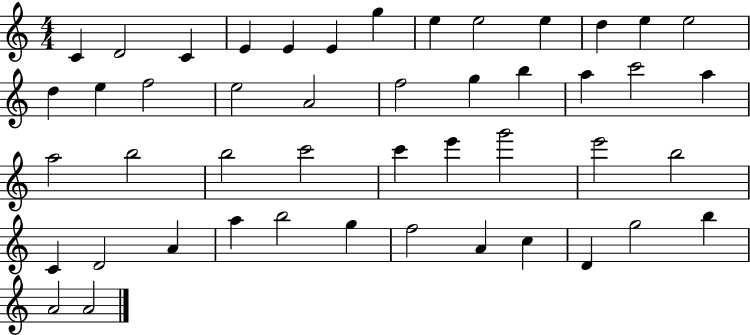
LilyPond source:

{
  \clef treble
  \numericTimeSignature
  \time 4/4
  \key c \major
  c'4 d'2 c'4 | e'4 e'4 e'4 g''4 | e''4 e''2 e''4 | d''4 e''4 e''2 | \break d''4 e''4 f''2 | e''2 a'2 | f''2 g''4 b''4 | a''4 c'''2 a''4 | \break a''2 b''2 | b''2 c'''2 | c'''4 e'''4 g'''2 | e'''2 b''2 | \break c'4 d'2 a'4 | a''4 b''2 g''4 | f''2 a'4 c''4 | d'4 g''2 b''4 | \break a'2 a'2 | \bar "|."
}